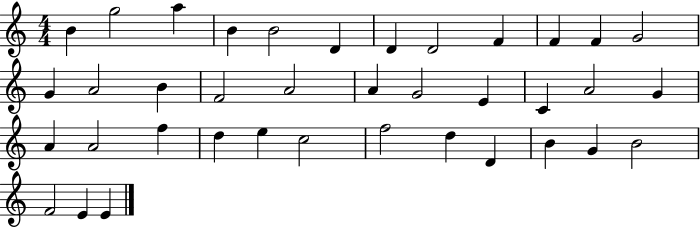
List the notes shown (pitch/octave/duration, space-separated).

B4/q G5/h A5/q B4/q B4/h D4/q D4/q D4/h F4/q F4/q F4/q G4/h G4/q A4/h B4/q F4/h A4/h A4/q G4/h E4/q C4/q A4/h G4/q A4/q A4/h F5/q D5/q E5/q C5/h F5/h D5/q D4/q B4/q G4/q B4/h F4/h E4/q E4/q